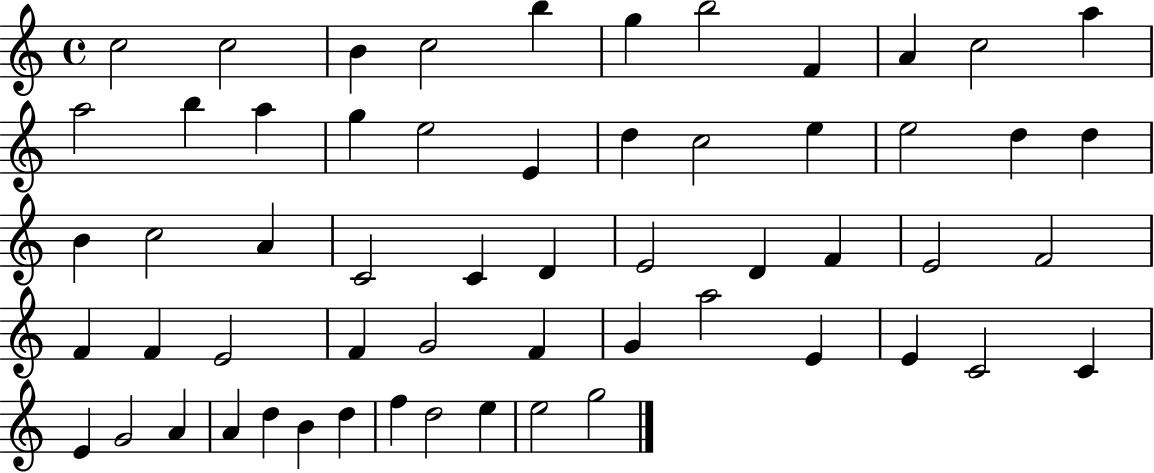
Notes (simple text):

C5/h C5/h B4/q C5/h B5/q G5/q B5/h F4/q A4/q C5/h A5/q A5/h B5/q A5/q G5/q E5/h E4/q D5/q C5/h E5/q E5/h D5/q D5/q B4/q C5/h A4/q C4/h C4/q D4/q E4/h D4/q F4/q E4/h F4/h F4/q F4/q E4/h F4/q G4/h F4/q G4/q A5/h E4/q E4/q C4/h C4/q E4/q G4/h A4/q A4/q D5/q B4/q D5/q F5/q D5/h E5/q E5/h G5/h